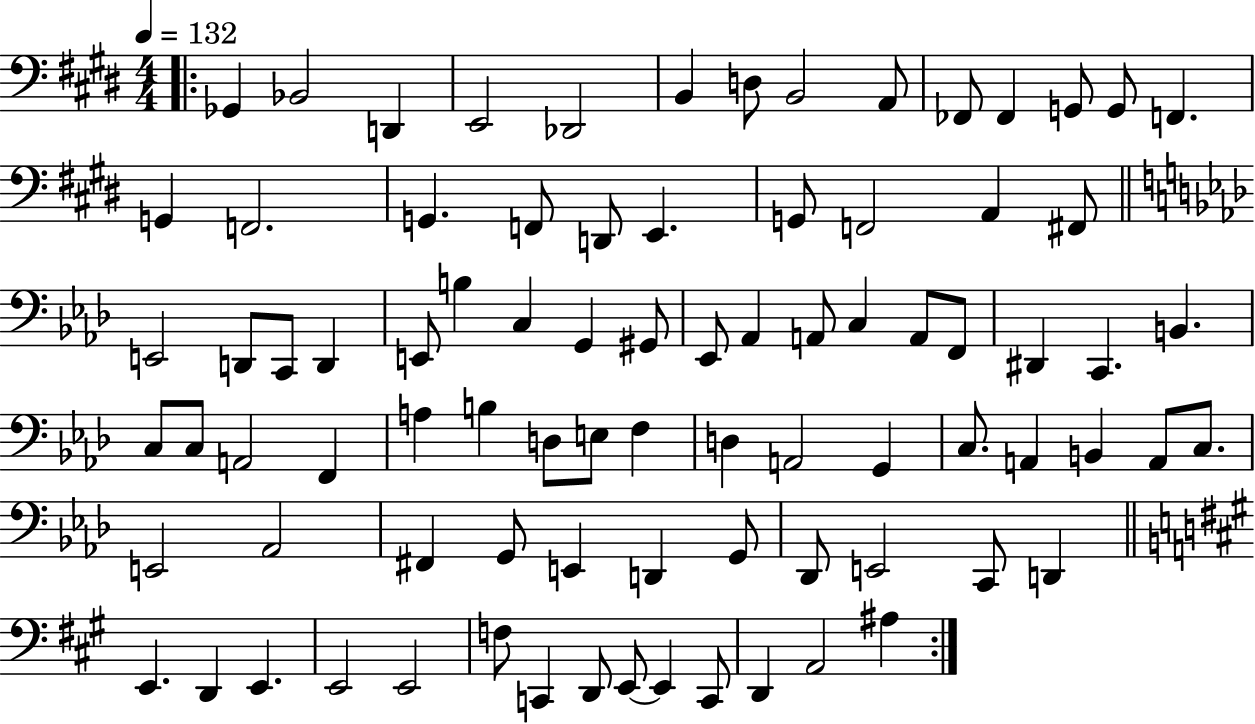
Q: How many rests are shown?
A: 0